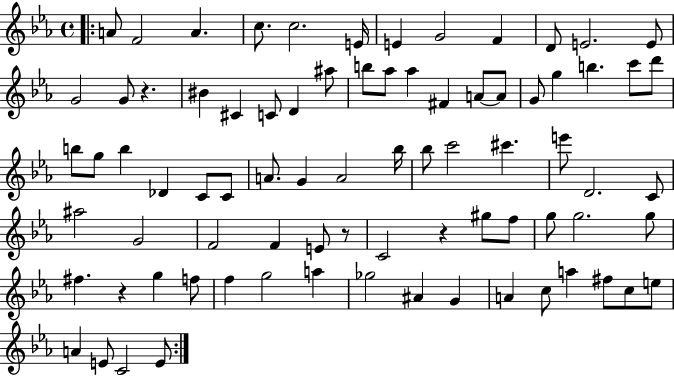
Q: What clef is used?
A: treble